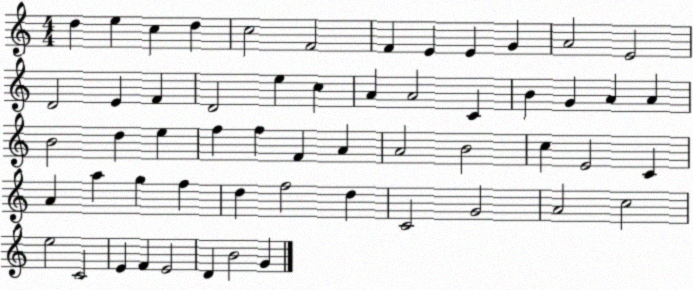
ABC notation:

X:1
T:
M:4/4
L:1/8
K:C
d2 e2 c2 d2 | c4 F4 | F2 E2 E2 G2 | A4 E4 |
D4 E2 F2 | D4 e2 c2 | A2 A4 C2 | B2 G2 A2 A2 |
B4 d2 e2 | f2 f2 F2 A2 | A4 B4 | c2 E4 C2 |
A2 a2 g2 f2 | d2 f4 d2 | C4 G4 | A4 c4 |
e4 C4 | E2 F2 E4 | D2 B4 G2 |]